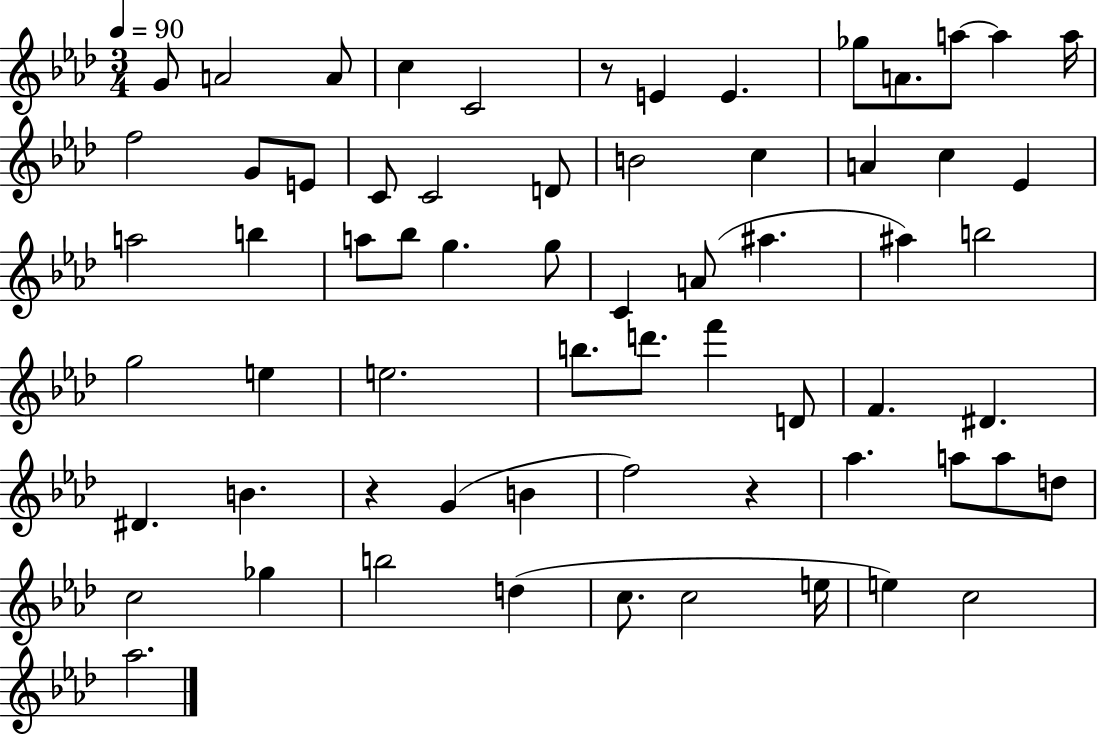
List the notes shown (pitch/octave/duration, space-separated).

G4/e A4/h A4/e C5/q C4/h R/e E4/q E4/q. Gb5/e A4/e. A5/e A5/q A5/s F5/h G4/e E4/e C4/e C4/h D4/e B4/h C5/q A4/q C5/q Eb4/q A5/h B5/q A5/e Bb5/e G5/q. G5/e C4/q A4/e A#5/q. A#5/q B5/h G5/h E5/q E5/h. B5/e. D6/e. F6/q D4/e F4/q. D#4/q. D#4/q. B4/q. R/q G4/q B4/q F5/h R/q Ab5/q. A5/e A5/e D5/e C5/h Gb5/q B5/h D5/q C5/e. C5/h E5/s E5/q C5/h Ab5/h.